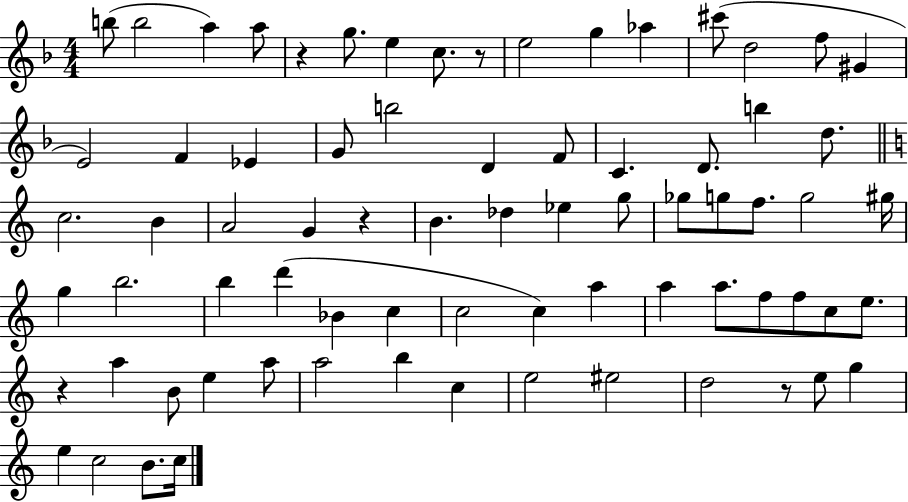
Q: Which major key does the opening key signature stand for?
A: F major